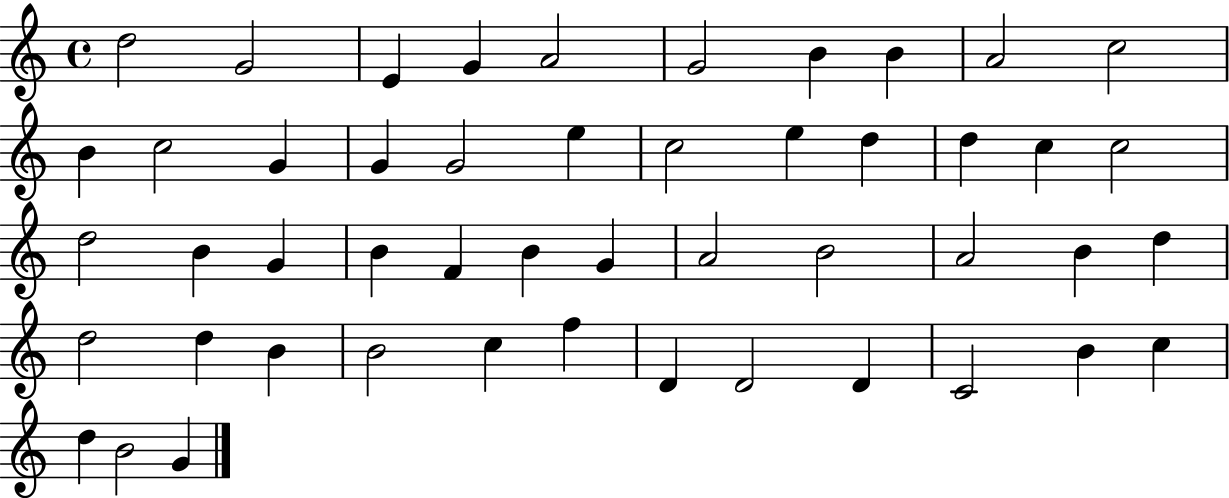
X:1
T:
M:C
L:1/8
K:C
d4 G4 | E2 G2 A4 | G4 B2 B2 | A4 c4 |
B2 c4 G2 | G2 G4 e2 | c4 e2 d2 | d2 c2 c4 |
d4 B2 G2 | B2 F2 B2 G2 | A4 B4 | A4 B2 d2 |
d4 d2 B2 | B4 c2 f2 | D2 D4 D2 | C4 B2 c2 |
d2 B4 G2 |]